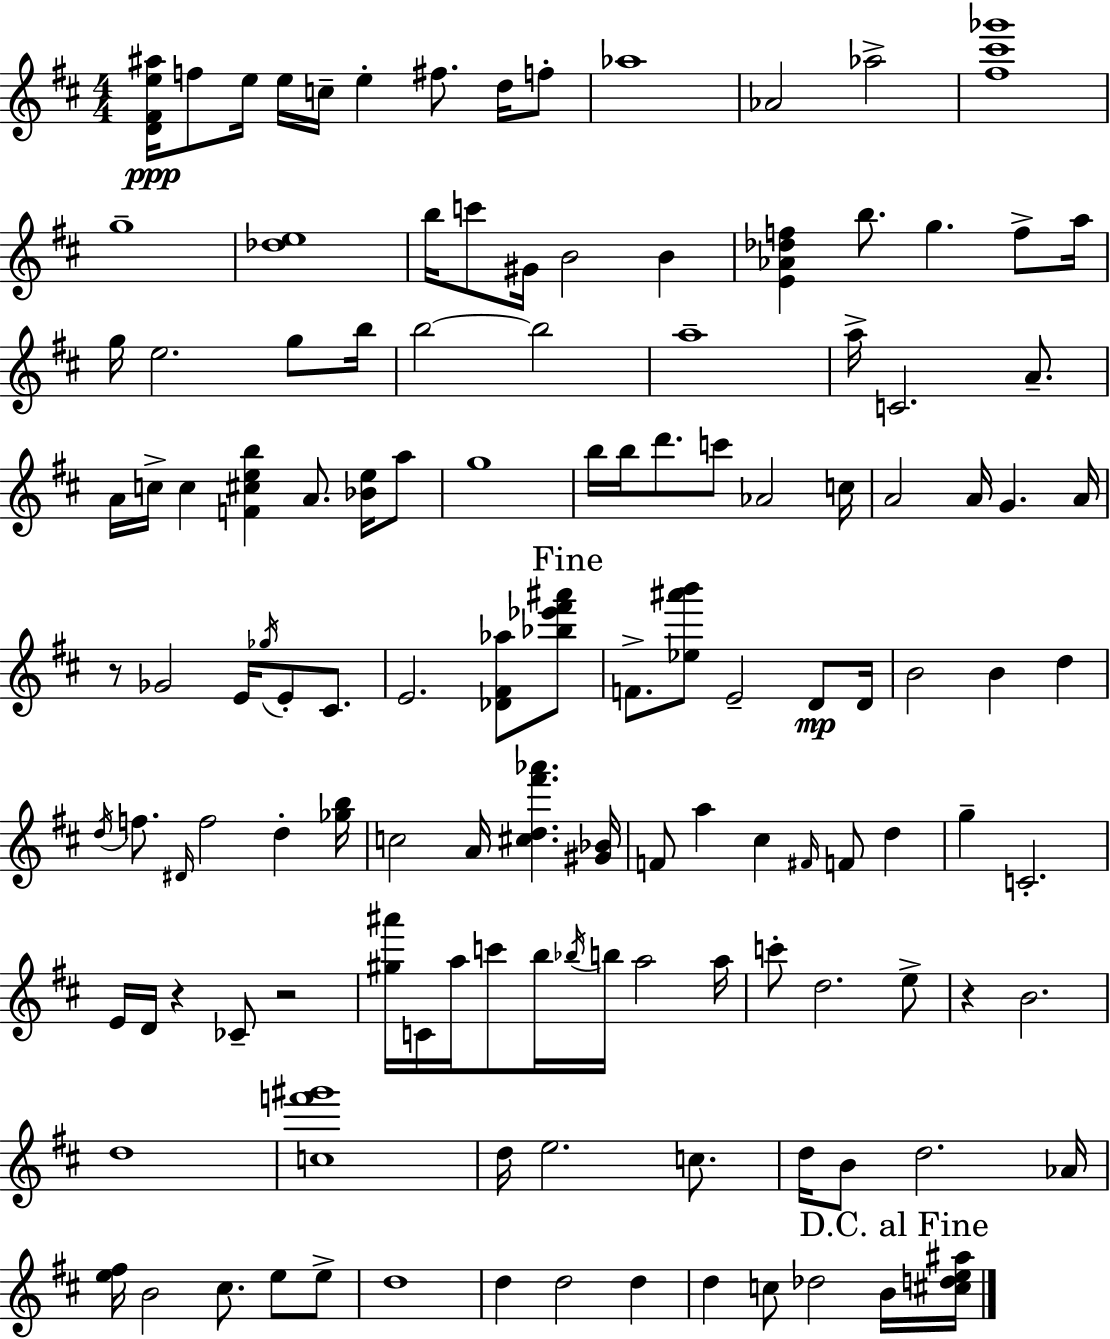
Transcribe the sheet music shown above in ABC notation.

X:1
T:
M:4/4
L:1/8
K:D
!ppp![DFe^a]/2 =f e/2 e/2 !tenuto!=c/2 .e2 ^f3/2 d/2 .=f | _a8 | _A4 !accent!_a4 | [fc'_g']8 |
!tenuto!g8 | [_de]8 | b/2 =c' ^G/2 B4 B2 | [E_A_d=f]2 b3/2 g3 !accent!=f =a/2 |
g/2 e6 g b/2 | b4- b4 | !tenuto!a8 | !accent!a/2 =C6 !tenuto!A3/2 |
A/2 !accent!=c/2 =c2 [=F^ceb]2 A3/2 [_Be]/2 a | g8 | b/2 b/2 d'3/2 =c' _A4 =c/2 | A4 A/2 G3 A/2 |
z _G4 E/2 {/_g/2} .E C3/2 | E6 [_DF_a] [_b_e'f'^a'] "^Fine"| !accent!=F3/2 [_e^a'b'] !tenuto!=E4 !mp!D D/2 | B4 B2 d2 |
{/d/2} =f3/2 {^D/2} =f4 .=d2 [_gb]/2 | =c4 A/2 [^cdf'_a']3 [^G_B]/2 | =F a2 c2 {^F/2} =F d2 | !tenuto!g2 .=C6 |
E/2 D/2 z2 !tenuto!_C z4 | [^g^a']/2 =C/2 =a/2 =c' b/2 {/_b/2} =b/2 =a4 =a/2 | .=c' d6 !accent!e | z2 B6 |
d8 | [=c=f'^g']8 | d/2 e6 =c3/2 | d/2 B d6 _A/2 |
[ef]/2 B4 c3/2 e !accent!e | d8 | d2 d4 d2 | d2 =c _d4 B/2 [^c=de^a]/2 "^D.C. al Fine"|]